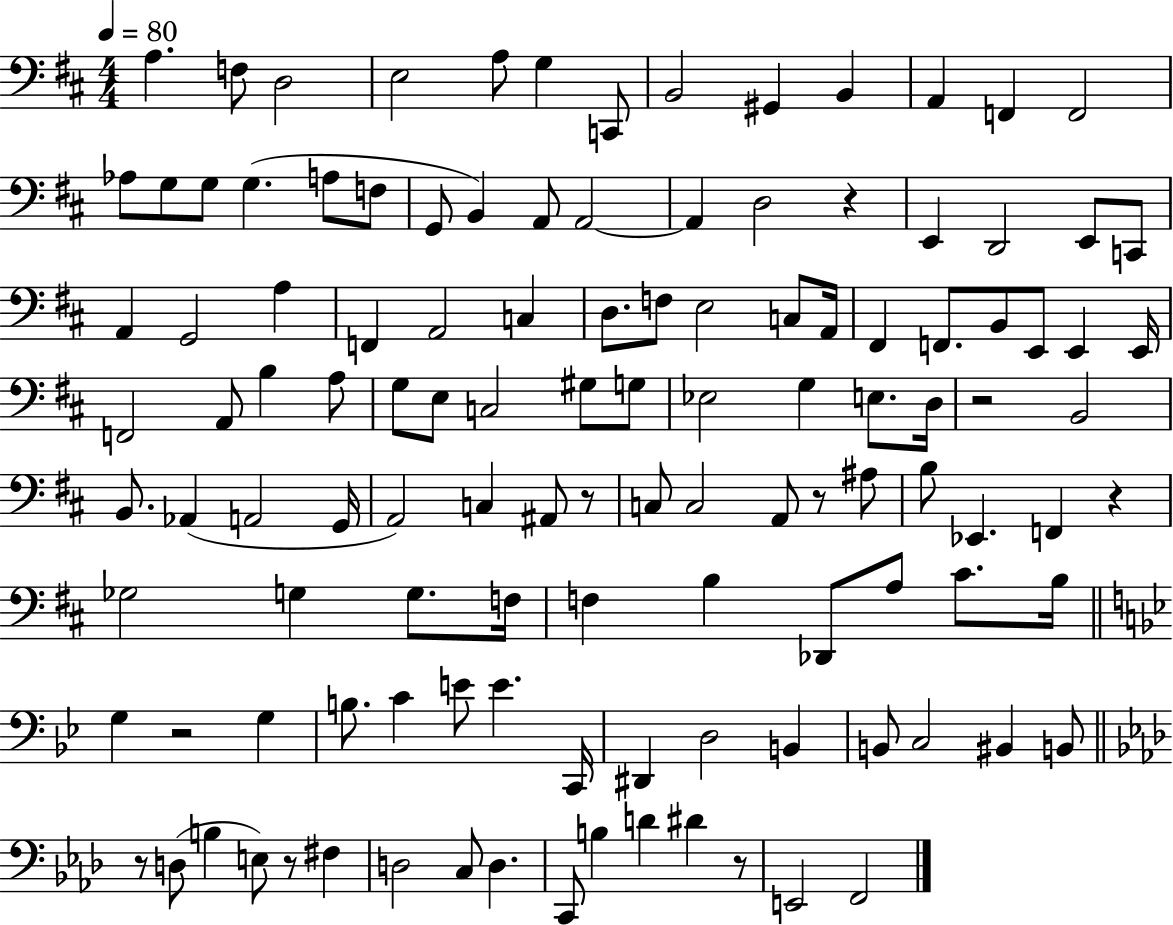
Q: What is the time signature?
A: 4/4